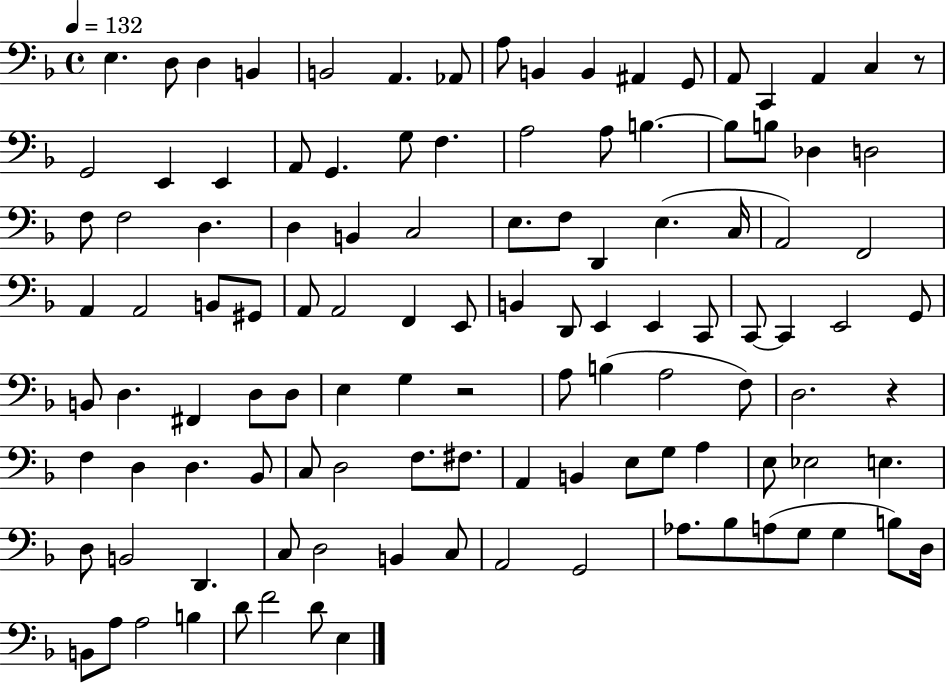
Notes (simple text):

E3/q. D3/e D3/q B2/q B2/h A2/q. Ab2/e A3/e B2/q B2/q A#2/q G2/e A2/e C2/q A2/q C3/q R/e G2/h E2/q E2/q A2/e G2/q. G3/e F3/q. A3/h A3/e B3/q. B3/e B3/e Db3/q D3/h F3/e F3/h D3/q. D3/q B2/q C3/h E3/e. F3/e D2/q E3/q. C3/s A2/h F2/h A2/q A2/h B2/e G#2/e A2/e A2/h F2/q E2/e B2/q D2/e E2/q E2/q C2/e C2/e C2/q E2/h G2/e B2/e D3/q. F#2/q D3/e D3/e E3/q G3/q R/h A3/e B3/q A3/h F3/e D3/h. R/q F3/q D3/q D3/q. Bb2/e C3/e D3/h F3/e. F#3/e. A2/q B2/q E3/e G3/e A3/q E3/e Eb3/h E3/q. D3/e B2/h D2/q. C3/e D3/h B2/q C3/e A2/h G2/h Ab3/e. Bb3/e A3/e G3/e G3/q B3/e D3/s B2/e A3/e A3/h B3/q D4/e F4/h D4/e E3/q